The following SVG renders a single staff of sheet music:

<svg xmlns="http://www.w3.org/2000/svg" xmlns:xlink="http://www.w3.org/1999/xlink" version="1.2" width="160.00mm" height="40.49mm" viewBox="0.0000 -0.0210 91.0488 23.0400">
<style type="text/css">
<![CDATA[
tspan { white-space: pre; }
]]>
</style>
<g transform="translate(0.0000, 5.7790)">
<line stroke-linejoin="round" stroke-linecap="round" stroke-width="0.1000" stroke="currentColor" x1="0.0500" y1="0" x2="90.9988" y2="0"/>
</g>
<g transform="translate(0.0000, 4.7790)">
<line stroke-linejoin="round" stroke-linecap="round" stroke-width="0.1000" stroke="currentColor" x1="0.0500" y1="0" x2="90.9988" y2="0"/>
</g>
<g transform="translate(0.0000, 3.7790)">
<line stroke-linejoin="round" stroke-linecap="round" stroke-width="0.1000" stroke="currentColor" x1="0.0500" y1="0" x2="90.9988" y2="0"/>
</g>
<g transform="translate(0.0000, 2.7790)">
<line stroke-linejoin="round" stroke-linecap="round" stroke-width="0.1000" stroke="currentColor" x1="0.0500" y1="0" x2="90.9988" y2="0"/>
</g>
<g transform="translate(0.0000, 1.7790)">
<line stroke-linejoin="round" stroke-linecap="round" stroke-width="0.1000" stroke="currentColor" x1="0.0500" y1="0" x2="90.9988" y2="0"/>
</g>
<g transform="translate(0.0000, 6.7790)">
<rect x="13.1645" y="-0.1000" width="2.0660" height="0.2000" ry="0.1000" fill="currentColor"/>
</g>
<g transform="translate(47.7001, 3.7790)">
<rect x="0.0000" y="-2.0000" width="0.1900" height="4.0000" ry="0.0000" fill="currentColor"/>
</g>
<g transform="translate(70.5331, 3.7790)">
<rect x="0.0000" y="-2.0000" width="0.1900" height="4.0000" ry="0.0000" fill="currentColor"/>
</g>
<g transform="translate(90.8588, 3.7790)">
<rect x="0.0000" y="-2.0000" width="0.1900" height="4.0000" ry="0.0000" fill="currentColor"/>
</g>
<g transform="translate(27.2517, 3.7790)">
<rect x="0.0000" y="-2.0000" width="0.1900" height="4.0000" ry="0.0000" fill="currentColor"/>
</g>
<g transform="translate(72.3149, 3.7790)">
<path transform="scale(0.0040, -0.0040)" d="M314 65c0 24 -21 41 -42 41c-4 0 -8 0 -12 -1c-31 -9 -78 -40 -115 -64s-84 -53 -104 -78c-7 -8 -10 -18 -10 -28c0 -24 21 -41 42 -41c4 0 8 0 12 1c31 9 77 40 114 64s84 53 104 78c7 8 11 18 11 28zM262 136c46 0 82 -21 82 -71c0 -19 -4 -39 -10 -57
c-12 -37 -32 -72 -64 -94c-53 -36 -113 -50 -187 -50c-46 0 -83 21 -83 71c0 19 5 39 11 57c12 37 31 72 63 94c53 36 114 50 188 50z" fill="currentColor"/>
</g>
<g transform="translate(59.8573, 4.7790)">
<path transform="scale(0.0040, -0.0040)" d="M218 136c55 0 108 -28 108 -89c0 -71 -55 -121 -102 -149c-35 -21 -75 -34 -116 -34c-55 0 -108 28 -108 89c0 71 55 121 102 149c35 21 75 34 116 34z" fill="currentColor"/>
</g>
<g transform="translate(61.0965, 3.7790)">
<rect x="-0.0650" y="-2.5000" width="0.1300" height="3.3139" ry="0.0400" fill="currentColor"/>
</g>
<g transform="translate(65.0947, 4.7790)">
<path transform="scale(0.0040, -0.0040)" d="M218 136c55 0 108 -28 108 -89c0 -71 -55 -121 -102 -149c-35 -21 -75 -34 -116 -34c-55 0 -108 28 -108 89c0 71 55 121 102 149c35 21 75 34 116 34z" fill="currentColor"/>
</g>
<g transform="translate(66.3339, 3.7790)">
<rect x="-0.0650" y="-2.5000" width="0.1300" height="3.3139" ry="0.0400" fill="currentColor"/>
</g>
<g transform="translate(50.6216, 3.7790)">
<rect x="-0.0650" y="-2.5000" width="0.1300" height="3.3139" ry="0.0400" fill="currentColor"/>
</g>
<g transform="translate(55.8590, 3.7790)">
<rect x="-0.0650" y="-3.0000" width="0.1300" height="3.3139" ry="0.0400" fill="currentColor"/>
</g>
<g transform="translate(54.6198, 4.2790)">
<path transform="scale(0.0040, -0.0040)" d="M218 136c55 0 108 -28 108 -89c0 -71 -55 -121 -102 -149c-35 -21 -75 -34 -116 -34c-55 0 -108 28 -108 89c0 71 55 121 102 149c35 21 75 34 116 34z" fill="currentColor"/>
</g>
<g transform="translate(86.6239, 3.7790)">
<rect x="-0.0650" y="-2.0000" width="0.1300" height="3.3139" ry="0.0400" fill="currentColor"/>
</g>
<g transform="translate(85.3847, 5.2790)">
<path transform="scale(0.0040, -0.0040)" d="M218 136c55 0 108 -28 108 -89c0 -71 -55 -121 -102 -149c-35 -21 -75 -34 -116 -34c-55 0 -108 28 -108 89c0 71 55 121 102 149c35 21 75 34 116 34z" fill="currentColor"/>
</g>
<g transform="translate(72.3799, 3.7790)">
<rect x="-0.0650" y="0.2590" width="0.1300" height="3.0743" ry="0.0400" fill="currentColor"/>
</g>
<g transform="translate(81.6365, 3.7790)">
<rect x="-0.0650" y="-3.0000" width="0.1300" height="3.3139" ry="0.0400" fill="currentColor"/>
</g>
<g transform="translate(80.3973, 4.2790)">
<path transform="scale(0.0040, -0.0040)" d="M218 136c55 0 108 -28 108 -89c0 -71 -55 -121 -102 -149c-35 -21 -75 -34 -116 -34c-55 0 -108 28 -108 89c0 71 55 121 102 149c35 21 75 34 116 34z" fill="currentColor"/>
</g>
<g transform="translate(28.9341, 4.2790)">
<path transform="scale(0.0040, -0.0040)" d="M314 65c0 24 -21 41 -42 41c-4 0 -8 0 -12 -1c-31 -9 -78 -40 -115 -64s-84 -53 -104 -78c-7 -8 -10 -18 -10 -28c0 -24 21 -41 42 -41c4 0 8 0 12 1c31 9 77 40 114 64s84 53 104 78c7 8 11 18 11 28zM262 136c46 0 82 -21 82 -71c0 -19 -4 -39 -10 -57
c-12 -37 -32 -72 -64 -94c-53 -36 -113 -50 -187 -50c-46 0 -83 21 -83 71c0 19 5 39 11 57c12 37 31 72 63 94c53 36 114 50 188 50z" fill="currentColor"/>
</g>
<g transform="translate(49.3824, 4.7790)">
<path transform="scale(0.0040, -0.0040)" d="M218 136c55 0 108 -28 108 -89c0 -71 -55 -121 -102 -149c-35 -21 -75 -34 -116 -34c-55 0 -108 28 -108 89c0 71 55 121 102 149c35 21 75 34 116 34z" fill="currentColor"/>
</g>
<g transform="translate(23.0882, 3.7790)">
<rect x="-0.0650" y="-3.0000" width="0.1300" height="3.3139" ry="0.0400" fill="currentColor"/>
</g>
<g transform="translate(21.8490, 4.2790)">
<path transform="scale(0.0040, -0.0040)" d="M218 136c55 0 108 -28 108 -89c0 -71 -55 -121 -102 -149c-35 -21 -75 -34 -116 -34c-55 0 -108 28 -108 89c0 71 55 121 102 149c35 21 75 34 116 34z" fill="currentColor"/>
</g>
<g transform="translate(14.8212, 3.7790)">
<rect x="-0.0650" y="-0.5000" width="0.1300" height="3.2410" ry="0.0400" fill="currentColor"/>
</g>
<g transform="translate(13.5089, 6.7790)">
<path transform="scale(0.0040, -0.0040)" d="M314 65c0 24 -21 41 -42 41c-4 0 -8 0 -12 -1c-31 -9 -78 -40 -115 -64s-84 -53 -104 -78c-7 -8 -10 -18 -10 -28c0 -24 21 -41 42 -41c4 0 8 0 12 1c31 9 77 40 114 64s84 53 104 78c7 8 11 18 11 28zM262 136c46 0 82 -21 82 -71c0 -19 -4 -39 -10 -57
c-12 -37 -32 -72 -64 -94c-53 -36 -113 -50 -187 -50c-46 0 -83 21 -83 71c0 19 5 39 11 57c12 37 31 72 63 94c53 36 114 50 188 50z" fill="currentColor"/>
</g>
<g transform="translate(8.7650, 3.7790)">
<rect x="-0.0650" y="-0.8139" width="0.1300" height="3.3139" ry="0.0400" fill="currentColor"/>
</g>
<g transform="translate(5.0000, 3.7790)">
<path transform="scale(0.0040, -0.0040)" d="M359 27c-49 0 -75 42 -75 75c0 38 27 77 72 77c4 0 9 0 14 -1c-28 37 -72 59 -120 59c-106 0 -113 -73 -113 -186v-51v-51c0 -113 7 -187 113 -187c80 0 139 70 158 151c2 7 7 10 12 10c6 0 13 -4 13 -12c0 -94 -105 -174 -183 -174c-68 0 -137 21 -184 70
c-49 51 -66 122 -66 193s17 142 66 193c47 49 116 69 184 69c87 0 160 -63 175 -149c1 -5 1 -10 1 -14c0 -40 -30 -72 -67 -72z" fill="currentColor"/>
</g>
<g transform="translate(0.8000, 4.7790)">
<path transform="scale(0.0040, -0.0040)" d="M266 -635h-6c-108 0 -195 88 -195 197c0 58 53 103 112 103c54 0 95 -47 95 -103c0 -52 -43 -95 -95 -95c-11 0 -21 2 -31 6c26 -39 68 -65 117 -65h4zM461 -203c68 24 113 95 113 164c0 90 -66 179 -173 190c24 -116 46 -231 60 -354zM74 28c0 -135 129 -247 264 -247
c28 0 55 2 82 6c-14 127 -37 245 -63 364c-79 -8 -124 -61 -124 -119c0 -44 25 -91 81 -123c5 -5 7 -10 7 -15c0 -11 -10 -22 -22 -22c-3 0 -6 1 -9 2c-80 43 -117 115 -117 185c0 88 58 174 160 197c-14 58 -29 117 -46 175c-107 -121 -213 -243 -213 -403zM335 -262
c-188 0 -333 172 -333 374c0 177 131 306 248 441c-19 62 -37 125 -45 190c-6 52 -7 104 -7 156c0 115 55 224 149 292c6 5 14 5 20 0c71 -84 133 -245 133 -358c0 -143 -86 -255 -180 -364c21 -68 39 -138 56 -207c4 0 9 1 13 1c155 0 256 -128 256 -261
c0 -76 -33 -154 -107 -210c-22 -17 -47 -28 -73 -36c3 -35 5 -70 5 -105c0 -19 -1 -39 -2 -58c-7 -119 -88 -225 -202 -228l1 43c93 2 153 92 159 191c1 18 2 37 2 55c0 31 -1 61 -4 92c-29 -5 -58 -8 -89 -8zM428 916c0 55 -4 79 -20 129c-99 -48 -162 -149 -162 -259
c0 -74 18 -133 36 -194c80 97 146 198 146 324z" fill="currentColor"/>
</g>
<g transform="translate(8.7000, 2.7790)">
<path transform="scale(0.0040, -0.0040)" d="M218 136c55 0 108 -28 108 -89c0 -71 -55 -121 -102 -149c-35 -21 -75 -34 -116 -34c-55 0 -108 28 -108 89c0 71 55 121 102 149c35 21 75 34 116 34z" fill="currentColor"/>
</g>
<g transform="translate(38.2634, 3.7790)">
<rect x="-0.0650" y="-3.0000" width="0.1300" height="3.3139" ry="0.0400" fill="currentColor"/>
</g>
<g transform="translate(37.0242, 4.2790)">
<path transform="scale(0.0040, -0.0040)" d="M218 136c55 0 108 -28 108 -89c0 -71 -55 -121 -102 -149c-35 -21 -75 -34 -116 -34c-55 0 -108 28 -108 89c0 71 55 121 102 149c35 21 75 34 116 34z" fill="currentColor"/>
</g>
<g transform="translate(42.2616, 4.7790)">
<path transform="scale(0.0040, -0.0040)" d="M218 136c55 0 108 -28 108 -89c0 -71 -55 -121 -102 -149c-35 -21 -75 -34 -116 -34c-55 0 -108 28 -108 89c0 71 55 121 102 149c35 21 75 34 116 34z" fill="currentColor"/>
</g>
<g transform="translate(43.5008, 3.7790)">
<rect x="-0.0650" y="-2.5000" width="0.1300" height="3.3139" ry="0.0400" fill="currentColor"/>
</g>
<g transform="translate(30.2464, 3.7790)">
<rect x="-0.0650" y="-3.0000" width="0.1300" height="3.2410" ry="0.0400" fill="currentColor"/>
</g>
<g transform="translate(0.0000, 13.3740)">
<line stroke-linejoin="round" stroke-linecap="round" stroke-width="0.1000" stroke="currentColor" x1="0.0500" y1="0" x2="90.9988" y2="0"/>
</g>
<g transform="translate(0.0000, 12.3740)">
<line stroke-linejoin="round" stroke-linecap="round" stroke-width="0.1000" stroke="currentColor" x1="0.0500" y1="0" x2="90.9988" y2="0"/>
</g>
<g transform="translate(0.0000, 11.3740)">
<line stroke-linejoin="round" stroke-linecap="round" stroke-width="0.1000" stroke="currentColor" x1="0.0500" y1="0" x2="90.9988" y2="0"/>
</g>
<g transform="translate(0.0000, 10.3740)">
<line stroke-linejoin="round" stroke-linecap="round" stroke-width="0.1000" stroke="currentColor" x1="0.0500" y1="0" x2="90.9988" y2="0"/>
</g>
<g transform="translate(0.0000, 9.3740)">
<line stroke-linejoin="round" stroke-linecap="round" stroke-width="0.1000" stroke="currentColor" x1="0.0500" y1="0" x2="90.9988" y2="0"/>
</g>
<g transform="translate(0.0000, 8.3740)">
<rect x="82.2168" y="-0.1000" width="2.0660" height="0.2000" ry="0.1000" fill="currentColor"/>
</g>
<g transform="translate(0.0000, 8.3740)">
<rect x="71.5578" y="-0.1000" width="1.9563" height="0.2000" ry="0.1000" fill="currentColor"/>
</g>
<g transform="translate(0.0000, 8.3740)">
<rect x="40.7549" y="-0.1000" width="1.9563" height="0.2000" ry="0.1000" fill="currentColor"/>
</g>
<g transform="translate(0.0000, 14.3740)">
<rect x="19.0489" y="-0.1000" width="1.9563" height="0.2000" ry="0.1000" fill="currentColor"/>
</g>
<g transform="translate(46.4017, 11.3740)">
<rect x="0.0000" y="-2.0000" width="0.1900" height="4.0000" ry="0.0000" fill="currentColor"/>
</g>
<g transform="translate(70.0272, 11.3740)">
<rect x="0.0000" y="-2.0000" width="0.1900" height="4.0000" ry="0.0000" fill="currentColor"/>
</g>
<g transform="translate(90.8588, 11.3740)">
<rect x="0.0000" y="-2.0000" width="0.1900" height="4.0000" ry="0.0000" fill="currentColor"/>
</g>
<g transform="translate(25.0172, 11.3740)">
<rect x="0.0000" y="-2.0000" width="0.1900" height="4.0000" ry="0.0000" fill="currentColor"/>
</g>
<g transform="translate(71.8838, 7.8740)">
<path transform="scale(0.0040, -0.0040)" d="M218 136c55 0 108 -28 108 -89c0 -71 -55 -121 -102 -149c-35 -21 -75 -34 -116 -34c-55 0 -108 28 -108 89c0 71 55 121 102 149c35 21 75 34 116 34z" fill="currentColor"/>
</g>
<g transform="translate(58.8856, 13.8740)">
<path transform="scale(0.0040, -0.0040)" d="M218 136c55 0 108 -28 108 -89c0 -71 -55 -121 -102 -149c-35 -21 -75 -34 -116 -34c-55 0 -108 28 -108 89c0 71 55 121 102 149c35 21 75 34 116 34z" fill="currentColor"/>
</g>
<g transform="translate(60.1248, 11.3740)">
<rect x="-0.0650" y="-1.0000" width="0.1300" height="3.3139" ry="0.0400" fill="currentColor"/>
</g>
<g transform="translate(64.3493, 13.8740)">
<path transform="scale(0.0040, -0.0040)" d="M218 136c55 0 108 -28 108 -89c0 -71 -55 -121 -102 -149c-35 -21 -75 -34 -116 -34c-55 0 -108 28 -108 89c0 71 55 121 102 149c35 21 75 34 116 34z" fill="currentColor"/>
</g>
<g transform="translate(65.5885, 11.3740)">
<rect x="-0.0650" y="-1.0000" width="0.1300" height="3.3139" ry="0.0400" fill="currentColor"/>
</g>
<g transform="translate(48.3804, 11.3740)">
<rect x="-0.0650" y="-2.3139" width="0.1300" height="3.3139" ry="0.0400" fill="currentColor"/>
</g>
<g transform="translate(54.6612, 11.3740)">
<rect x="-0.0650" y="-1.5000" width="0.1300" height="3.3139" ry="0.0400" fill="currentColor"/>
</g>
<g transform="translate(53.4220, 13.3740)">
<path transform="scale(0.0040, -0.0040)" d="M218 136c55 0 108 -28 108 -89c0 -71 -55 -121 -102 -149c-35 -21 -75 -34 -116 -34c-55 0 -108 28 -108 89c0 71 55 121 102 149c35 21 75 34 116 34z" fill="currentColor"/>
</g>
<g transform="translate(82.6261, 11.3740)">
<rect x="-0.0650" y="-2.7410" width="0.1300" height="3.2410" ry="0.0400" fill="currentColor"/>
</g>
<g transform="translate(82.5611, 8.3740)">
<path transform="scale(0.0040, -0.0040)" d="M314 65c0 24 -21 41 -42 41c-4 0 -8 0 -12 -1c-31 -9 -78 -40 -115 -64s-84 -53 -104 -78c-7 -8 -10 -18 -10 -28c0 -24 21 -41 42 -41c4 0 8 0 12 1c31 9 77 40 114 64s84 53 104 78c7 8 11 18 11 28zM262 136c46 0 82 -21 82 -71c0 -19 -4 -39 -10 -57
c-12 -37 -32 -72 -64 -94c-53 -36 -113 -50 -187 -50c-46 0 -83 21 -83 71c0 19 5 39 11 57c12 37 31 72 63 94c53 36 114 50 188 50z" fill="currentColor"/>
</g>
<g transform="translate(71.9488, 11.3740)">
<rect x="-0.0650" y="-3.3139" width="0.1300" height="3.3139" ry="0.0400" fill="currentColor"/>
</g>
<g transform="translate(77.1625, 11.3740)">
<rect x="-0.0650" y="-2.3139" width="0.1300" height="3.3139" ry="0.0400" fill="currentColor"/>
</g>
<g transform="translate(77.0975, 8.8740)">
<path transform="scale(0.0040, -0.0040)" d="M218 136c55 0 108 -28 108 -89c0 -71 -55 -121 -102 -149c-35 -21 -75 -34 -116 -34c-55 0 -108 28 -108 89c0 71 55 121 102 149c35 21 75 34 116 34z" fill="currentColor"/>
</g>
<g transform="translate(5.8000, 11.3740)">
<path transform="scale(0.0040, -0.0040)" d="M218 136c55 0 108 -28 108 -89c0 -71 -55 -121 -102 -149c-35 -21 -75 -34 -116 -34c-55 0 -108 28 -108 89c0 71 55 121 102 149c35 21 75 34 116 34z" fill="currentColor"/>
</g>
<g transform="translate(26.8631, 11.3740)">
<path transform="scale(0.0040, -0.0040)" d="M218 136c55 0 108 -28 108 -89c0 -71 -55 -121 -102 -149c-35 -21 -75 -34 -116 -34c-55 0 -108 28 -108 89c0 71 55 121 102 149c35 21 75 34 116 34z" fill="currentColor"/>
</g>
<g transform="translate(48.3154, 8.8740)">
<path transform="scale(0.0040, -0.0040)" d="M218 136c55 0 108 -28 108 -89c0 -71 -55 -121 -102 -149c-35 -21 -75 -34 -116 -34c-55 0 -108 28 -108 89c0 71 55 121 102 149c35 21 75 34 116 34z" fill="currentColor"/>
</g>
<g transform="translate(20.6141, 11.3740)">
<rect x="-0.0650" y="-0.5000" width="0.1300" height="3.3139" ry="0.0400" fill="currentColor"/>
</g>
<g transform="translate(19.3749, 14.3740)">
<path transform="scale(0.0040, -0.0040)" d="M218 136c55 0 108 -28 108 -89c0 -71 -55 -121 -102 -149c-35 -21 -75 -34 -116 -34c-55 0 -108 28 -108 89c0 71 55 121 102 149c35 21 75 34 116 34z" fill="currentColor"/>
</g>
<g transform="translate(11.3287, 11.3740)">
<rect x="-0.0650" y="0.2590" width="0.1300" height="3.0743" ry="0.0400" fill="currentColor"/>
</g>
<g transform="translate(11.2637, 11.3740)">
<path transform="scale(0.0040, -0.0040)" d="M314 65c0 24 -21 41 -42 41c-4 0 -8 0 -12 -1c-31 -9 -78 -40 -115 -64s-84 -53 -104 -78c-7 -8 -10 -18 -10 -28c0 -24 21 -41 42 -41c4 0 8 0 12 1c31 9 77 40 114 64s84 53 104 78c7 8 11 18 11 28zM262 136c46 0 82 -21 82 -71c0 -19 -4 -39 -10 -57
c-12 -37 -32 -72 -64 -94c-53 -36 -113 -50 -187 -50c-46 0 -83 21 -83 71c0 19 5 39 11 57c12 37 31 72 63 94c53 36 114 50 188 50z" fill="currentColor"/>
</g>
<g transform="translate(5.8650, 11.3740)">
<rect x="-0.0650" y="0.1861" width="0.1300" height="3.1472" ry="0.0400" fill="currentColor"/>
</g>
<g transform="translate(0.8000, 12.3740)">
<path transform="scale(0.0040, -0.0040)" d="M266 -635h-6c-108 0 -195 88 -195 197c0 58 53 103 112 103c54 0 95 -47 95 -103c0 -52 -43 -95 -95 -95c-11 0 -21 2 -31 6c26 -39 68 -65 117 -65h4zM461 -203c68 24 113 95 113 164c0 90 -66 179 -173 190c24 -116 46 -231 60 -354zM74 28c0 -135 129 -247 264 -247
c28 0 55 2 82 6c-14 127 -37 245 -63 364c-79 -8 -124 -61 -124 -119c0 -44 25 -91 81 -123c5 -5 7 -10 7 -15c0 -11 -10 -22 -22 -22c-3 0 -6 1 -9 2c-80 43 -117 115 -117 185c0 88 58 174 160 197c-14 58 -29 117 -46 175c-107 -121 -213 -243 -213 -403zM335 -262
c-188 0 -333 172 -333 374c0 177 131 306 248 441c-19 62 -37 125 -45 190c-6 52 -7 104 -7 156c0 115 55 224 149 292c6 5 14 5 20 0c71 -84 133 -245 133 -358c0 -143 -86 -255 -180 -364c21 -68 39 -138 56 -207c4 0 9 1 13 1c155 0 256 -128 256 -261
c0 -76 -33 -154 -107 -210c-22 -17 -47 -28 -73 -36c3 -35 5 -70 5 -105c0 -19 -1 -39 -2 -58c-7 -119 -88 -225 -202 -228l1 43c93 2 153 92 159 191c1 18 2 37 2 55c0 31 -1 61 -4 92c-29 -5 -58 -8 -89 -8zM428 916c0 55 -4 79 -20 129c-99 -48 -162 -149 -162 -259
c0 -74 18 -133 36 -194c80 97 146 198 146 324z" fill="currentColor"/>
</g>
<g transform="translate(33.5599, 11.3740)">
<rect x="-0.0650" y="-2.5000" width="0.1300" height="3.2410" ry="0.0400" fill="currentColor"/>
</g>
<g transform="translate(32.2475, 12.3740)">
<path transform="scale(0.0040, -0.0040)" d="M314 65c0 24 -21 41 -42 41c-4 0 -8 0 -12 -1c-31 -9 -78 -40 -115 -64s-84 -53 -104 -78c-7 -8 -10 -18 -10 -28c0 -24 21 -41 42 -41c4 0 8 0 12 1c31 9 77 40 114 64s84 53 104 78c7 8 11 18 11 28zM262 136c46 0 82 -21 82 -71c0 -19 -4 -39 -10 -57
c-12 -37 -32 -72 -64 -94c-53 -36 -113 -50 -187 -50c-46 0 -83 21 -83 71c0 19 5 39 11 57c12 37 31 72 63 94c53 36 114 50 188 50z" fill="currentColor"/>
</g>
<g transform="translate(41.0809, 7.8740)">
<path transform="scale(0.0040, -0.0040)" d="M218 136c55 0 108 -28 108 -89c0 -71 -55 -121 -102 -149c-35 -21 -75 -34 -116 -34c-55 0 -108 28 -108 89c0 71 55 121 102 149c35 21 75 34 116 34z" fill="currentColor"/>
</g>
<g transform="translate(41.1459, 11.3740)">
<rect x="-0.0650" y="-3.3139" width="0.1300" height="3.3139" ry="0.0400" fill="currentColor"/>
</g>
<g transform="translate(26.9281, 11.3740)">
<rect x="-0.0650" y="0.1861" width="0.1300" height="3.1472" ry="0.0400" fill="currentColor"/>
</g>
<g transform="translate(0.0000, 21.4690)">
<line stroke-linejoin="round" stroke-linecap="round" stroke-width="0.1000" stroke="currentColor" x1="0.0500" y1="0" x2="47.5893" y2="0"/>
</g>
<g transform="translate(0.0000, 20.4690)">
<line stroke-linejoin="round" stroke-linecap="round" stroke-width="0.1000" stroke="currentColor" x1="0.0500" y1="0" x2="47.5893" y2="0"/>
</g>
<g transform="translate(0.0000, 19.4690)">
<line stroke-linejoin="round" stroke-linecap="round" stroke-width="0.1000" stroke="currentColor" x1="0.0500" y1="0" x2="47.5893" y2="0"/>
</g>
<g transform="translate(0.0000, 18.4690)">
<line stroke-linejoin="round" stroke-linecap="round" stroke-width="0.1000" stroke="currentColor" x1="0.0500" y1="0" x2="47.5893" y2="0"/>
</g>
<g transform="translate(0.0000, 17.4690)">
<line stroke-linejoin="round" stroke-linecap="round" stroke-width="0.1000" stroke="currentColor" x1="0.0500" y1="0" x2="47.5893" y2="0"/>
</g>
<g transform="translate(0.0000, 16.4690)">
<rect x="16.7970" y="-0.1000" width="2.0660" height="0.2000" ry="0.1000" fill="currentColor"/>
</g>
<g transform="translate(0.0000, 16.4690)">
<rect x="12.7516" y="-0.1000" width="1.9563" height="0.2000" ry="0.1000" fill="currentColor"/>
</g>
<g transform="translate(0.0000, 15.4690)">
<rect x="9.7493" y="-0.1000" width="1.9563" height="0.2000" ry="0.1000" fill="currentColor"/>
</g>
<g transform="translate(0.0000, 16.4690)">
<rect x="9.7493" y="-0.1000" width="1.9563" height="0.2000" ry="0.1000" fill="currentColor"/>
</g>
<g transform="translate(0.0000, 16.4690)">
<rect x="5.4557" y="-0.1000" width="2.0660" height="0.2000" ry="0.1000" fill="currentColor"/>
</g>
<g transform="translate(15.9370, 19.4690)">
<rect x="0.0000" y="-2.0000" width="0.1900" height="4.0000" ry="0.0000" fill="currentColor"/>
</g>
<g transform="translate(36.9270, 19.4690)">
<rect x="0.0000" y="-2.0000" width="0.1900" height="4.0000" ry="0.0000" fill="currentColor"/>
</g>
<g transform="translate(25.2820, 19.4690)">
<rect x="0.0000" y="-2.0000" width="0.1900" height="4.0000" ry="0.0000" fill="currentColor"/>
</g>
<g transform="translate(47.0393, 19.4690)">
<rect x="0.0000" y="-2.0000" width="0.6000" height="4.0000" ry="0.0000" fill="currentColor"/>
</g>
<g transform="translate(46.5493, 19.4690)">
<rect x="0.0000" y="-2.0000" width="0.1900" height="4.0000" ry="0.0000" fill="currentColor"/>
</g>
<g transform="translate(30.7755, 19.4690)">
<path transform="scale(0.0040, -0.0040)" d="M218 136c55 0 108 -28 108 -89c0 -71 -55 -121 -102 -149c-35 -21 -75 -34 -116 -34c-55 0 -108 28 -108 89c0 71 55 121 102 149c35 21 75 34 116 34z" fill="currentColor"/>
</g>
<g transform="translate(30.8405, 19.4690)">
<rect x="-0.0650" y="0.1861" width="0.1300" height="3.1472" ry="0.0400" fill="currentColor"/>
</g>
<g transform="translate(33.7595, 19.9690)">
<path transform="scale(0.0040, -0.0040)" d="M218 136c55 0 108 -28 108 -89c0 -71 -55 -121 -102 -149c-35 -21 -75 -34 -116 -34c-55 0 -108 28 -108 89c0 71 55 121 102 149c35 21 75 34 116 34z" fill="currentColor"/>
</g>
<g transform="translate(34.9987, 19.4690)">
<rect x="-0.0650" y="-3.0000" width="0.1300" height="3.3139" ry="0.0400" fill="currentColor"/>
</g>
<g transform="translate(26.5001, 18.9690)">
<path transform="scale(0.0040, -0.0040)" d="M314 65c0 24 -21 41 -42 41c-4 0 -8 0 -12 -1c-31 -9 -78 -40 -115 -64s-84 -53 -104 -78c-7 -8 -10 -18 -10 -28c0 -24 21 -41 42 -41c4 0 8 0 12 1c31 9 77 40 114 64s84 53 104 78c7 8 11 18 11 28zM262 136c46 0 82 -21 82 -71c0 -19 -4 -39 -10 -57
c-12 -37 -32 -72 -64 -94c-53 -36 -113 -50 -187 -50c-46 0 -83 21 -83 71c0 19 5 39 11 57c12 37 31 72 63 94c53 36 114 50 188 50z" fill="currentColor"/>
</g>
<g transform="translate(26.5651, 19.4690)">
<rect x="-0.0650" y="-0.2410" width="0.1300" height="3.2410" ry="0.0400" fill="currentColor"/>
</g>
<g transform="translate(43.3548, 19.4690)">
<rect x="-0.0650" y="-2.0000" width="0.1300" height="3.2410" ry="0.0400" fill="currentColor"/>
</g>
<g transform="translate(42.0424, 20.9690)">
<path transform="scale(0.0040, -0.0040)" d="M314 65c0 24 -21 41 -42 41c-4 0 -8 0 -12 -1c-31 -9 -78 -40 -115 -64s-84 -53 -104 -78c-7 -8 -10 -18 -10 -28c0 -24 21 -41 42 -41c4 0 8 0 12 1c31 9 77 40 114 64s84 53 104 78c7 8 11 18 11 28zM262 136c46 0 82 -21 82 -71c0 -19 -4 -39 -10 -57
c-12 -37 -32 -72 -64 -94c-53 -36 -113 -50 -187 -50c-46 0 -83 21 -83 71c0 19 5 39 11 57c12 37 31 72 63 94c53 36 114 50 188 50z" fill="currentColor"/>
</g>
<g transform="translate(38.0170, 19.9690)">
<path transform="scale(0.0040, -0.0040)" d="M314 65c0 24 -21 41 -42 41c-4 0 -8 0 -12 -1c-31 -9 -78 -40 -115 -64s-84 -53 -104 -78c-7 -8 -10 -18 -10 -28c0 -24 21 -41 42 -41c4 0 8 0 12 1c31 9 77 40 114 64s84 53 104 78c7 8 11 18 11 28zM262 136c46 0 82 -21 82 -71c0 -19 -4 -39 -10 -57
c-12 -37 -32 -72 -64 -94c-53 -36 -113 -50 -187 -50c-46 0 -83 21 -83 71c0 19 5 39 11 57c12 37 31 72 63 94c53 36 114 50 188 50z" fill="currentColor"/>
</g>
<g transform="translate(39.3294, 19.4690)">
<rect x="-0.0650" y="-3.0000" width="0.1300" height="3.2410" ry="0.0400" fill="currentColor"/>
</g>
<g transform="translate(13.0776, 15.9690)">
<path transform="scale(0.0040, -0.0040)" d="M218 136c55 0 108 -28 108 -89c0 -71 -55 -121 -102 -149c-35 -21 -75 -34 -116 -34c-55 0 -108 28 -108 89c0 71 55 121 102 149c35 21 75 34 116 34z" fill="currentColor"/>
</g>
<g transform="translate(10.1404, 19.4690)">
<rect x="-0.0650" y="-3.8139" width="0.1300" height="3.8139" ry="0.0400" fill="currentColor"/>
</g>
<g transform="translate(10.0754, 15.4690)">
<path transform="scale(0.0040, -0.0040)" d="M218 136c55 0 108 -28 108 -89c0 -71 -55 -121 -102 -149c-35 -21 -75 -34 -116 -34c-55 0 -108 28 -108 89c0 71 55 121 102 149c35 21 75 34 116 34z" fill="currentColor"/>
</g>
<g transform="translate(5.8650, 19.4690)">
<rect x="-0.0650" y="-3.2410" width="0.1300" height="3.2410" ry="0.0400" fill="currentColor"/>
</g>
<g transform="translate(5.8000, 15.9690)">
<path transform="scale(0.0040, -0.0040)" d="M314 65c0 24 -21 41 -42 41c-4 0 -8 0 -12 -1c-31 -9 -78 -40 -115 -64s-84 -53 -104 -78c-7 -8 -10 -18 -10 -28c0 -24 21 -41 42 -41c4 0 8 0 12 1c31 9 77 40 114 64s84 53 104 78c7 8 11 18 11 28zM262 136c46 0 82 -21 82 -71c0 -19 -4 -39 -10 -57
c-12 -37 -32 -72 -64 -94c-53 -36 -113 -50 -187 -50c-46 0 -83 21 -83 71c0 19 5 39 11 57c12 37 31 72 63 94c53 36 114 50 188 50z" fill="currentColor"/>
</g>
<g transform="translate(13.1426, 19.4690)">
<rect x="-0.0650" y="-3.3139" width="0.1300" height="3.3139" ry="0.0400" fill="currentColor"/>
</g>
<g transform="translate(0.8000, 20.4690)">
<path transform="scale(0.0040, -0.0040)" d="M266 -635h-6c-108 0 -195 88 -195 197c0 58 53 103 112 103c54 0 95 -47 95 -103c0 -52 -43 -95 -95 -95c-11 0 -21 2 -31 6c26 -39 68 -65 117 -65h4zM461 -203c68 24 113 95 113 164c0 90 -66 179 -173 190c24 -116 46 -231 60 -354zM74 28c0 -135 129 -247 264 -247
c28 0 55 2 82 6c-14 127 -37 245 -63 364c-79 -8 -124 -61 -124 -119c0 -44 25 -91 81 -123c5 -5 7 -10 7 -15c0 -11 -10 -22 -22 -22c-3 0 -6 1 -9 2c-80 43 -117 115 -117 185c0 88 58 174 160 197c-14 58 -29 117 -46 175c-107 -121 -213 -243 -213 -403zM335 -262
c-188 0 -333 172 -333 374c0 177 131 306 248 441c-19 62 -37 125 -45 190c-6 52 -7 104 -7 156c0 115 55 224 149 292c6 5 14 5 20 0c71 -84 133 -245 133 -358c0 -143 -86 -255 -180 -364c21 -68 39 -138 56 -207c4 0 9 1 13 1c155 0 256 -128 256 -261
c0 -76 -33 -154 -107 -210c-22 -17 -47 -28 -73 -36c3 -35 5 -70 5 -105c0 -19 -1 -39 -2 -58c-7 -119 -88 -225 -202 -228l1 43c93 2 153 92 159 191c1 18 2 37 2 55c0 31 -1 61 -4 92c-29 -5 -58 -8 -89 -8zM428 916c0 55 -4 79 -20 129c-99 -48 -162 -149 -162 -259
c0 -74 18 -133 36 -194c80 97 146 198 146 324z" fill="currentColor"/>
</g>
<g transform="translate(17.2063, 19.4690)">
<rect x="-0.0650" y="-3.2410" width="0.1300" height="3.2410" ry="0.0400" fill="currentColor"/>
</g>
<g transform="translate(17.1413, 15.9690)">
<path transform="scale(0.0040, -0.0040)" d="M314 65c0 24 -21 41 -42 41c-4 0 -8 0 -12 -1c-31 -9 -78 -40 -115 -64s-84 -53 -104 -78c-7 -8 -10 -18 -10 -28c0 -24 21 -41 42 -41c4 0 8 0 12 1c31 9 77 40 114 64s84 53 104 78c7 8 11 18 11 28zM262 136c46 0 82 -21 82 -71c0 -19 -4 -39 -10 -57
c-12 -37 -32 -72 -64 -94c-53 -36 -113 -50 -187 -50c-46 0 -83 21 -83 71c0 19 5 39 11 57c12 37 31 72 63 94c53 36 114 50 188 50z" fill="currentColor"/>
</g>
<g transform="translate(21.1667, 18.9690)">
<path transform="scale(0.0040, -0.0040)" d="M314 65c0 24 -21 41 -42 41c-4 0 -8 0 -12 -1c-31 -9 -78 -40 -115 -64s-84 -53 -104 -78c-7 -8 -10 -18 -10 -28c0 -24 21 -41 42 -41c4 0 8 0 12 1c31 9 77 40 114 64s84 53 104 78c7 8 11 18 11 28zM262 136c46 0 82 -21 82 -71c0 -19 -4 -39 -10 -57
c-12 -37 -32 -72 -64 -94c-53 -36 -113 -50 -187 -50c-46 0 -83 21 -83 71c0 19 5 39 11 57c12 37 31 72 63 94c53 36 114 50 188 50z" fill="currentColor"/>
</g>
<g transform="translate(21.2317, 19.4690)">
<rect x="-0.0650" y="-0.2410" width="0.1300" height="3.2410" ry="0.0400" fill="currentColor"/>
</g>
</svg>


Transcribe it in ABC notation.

X:1
T:
M:C
L:1/8
K:C
d2 C4 A2 | A4 A2 G2 | G2 A2 G2 G2 | B4 A2 F2 |
B2 B4 C2 | B2 G4 b2 | g2 E2 D2 D2 | b2 g2 a4 |
b4 c'2 b2 | b4 c4 | c4 B2 A2 | A4 F4 |]